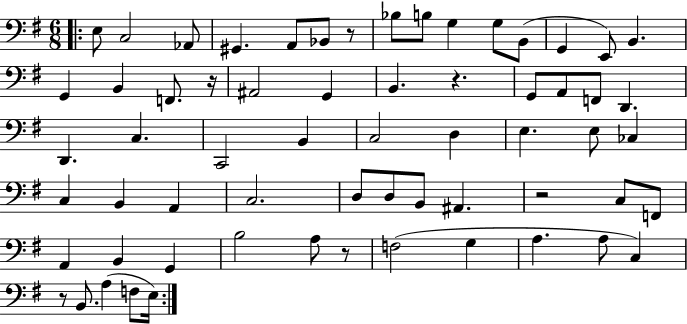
E3/e C3/h Ab2/e G#2/q. A2/e Bb2/e R/e Bb3/e B3/e G3/q G3/e B2/e G2/q E2/e B2/q. G2/q B2/q F2/e. R/s A#2/h G2/q B2/q. R/q. G2/e A2/e F2/e D2/q. D2/q. C3/q. C2/h B2/q C3/h D3/q E3/q. E3/e Cb3/q C3/q B2/q A2/q C3/h. D3/e D3/e B2/e A#2/q. R/h C3/e F2/e A2/q B2/q G2/q B3/h A3/e R/e F3/h G3/q A3/q. A3/e C3/q R/e B2/e. A3/q F3/e E3/s